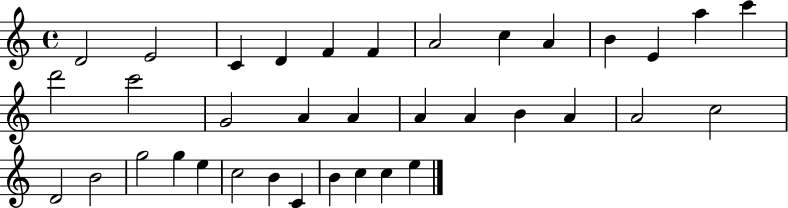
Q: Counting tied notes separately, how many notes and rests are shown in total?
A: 36